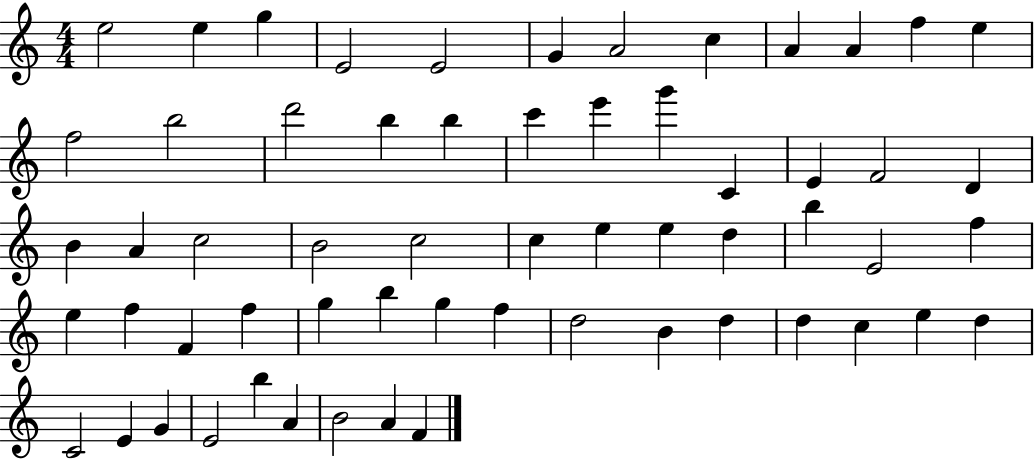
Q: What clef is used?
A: treble